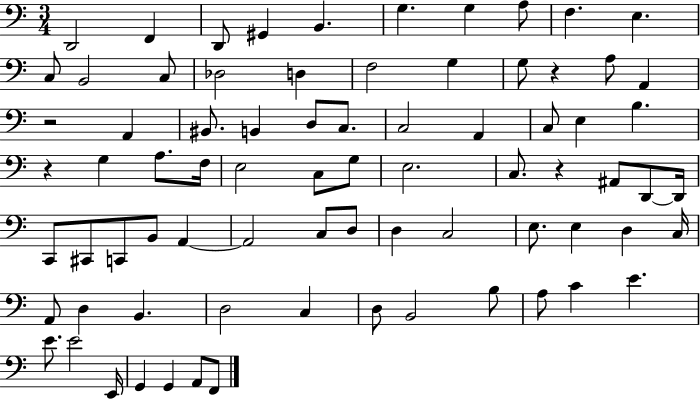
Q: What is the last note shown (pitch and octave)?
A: F2